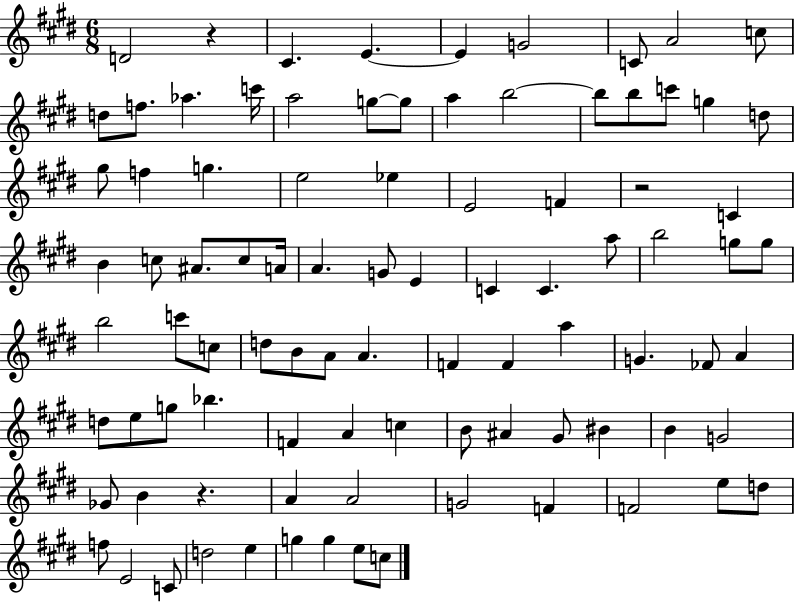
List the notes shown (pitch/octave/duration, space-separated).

D4/h R/q C#4/q. E4/q. E4/q G4/h C4/e A4/h C5/e D5/e F5/e. Ab5/q. C6/s A5/h G5/e G5/e A5/q B5/h B5/e B5/e C6/e G5/q D5/e G#5/e F5/q G5/q. E5/h Eb5/q E4/h F4/q R/h C4/q B4/q C5/e A#4/e. C5/e A4/s A4/q. G4/e E4/q C4/q C4/q. A5/e B5/h G5/e G5/e B5/h C6/e C5/e D5/e B4/e A4/e A4/q. F4/q F4/q A5/q G4/q. Fb4/e A4/q D5/e E5/e G5/e Bb5/q. F4/q A4/q C5/q B4/e A#4/q G#4/e B#4/q B4/q G4/h Gb4/e B4/q R/q. A4/q A4/h G4/h F4/q F4/h E5/e D5/e F5/e E4/h C4/e D5/h E5/q G5/q G5/q E5/e C5/e